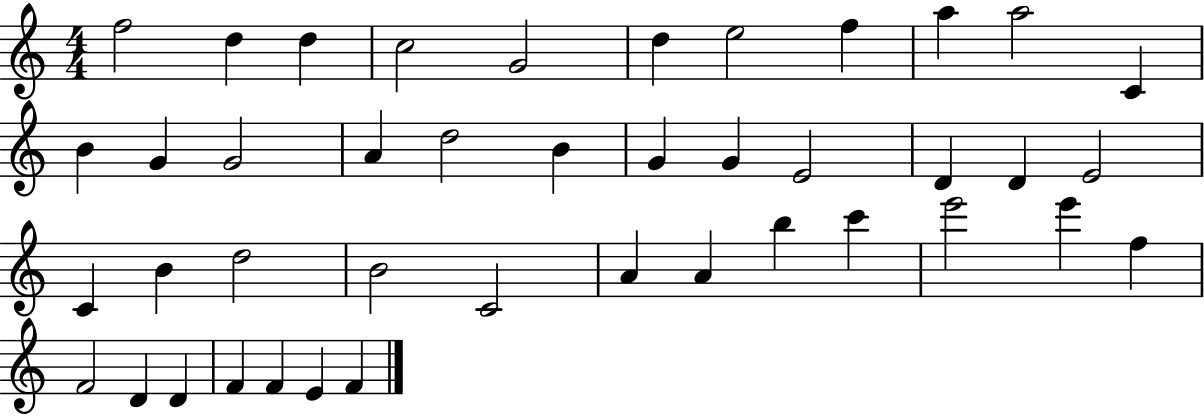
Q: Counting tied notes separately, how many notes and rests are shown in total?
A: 42